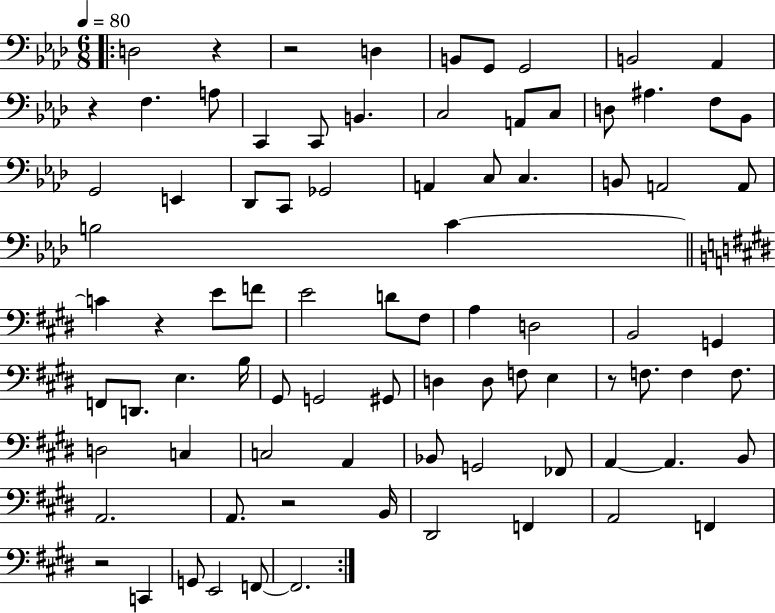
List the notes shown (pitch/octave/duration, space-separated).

D3/h R/q R/h D3/q B2/e G2/e G2/h B2/h Ab2/q R/q F3/q. A3/e C2/q C2/e B2/q. C3/h A2/e C3/e D3/e A#3/q. F3/e Bb2/e G2/h E2/q Db2/e C2/e Gb2/h A2/q C3/e C3/q. B2/e A2/h A2/e B3/h C4/q C4/q R/q E4/e F4/e E4/h D4/e F#3/e A3/q D3/h B2/h G2/q F2/e D2/e. E3/q. B3/s G#2/e G2/h G#2/e D3/q D3/e F3/e E3/q R/e F3/e. F3/q F3/e. D3/h C3/q C3/h A2/q Bb2/e G2/h Fb2/e A2/q A2/q. B2/e A2/h. A2/e. R/h B2/s D#2/h F2/q A2/h F2/q R/h C2/q G2/e E2/h F2/e F2/h.